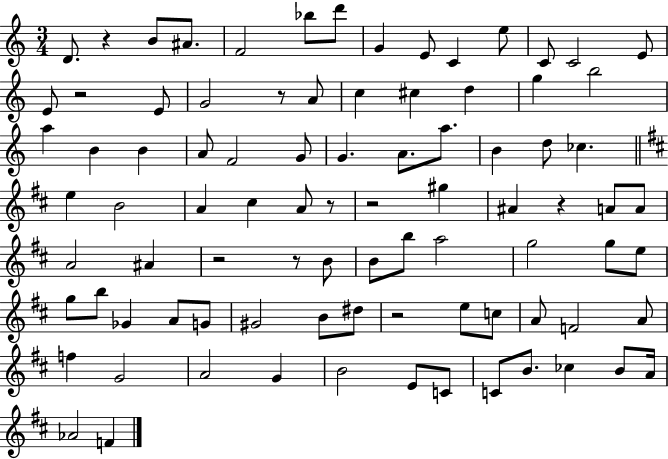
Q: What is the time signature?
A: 3/4